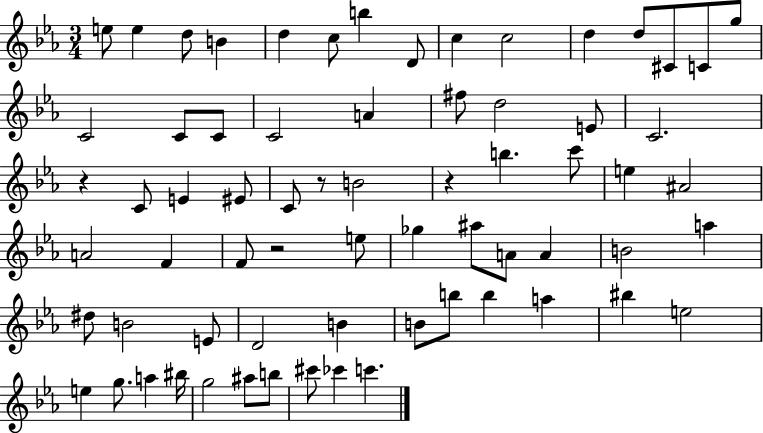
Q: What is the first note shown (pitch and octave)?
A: E5